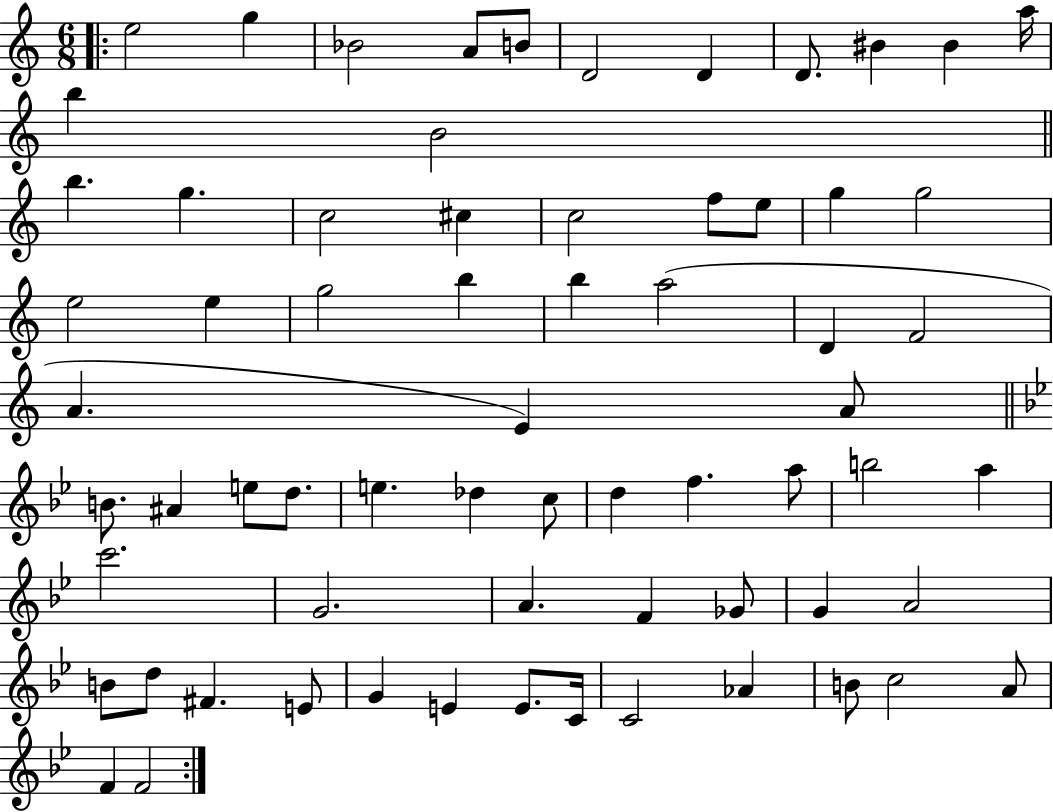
X:1
T:
M:6/8
L:1/8
K:C
|: e4 g2 | _B4 A =B | D4 D2 | D3/2 ^B2 ^B2 a/2 |
b2 B4 ||
K:C
b3 g3 | c4 ^c2 | c4 f e | g2 g4 |
e4 e2 | g4 b2 | b2 (a4 | D2 F4 |
A3 E2) A ||
K:Bb
=B3/2 ^A2 =e d3/2 | =e3 _d2 c | d2 f3 a | =b4 a2 |
c'6 | G6 | A3 F2 _G | G2 A4 |
=B d ^F3 =E | G2 =E2 =E3/2 C/2 | C4 _A2 | =B c4 A |
F2 F4 :|